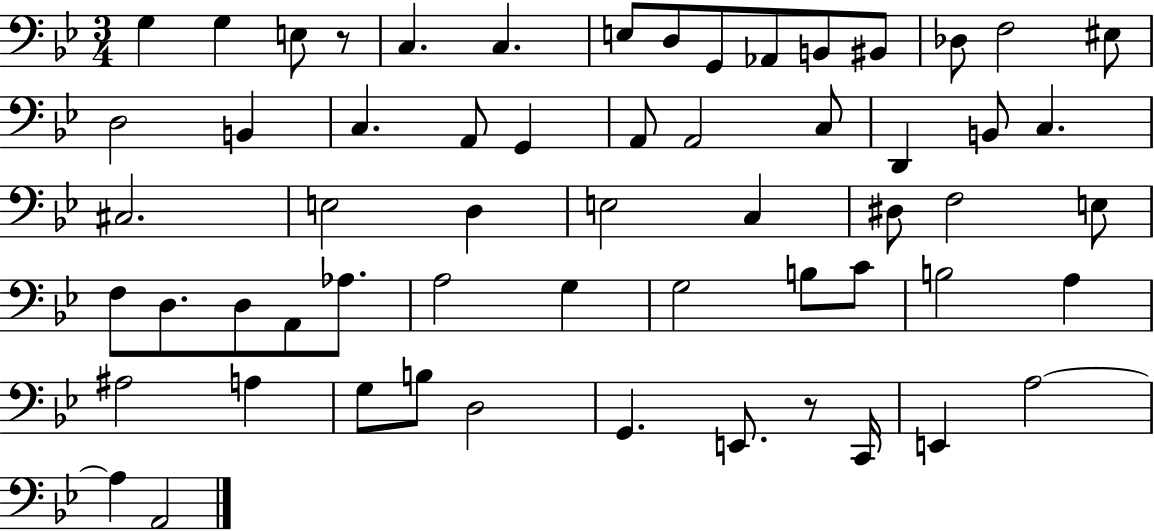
{
  \clef bass
  \numericTimeSignature
  \time 3/4
  \key bes \major
  g4 g4 e8 r8 | c4. c4. | e8 d8 g,8 aes,8 b,8 bis,8 | des8 f2 eis8 | \break d2 b,4 | c4. a,8 g,4 | a,8 a,2 c8 | d,4 b,8 c4. | \break cis2. | e2 d4 | e2 c4 | dis8 f2 e8 | \break f8 d8. d8 a,8 aes8. | a2 g4 | g2 b8 c'8 | b2 a4 | \break ais2 a4 | g8 b8 d2 | g,4. e,8. r8 c,16 | e,4 a2~ | \break a4 a,2 | \bar "|."
}